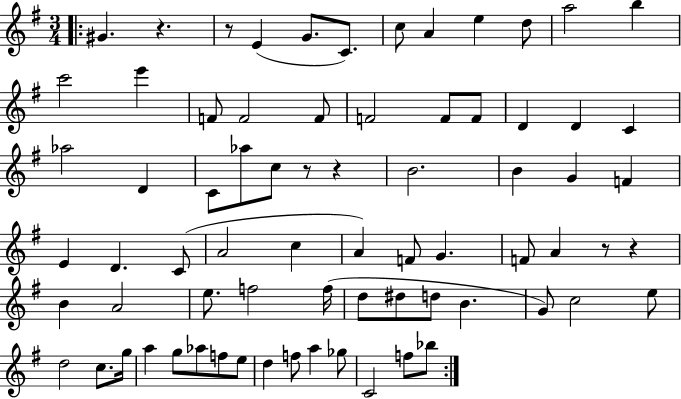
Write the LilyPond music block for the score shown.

{
  \clef treble
  \numericTimeSignature
  \time 3/4
  \key g \major
  \repeat volta 2 { \bar ".|:" gis'4. r4. | r8 e'4( g'8. c'8.) | c''8 a'4 e''4 d''8 | a''2 b''4 | \break c'''2 e'''4 | f'8 f'2 f'8 | f'2 f'8 f'8 | d'4 d'4 c'4 | \break aes''2 d'4 | c'8 aes''8 c''8 r8 r4 | b'2. | b'4 g'4 f'4 | \break e'4 d'4. c'8( | a'2 c''4 | a'4) f'8 g'4. | f'8 a'4 r8 r4 | \break b'4 a'2 | e''8. f''2 f''16( | d''8 dis''8 d''8 b'4. | g'8) c''2 e''8 | \break d''2 c''8. g''16 | a''4 g''8 aes''8 f''8 e''8 | d''4 f''8 a''4 ges''8 | c'2 f''8 bes''8 | \break }
}